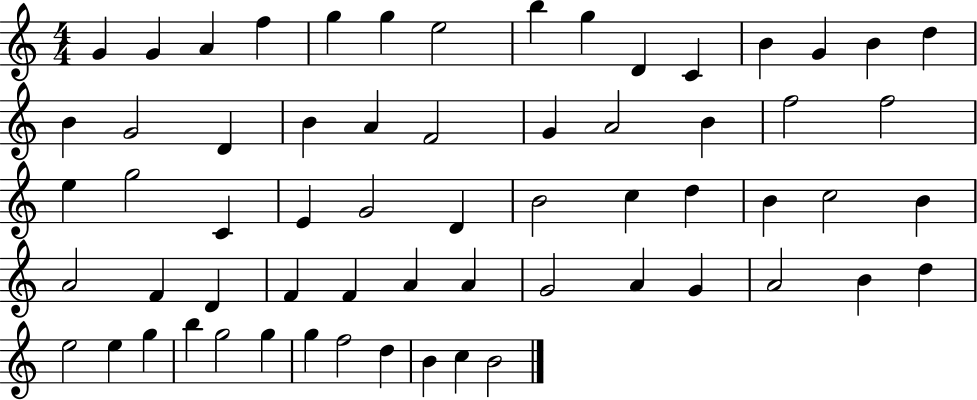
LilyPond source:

{
  \clef treble
  \numericTimeSignature
  \time 4/4
  \key c \major
  g'4 g'4 a'4 f''4 | g''4 g''4 e''2 | b''4 g''4 d'4 c'4 | b'4 g'4 b'4 d''4 | \break b'4 g'2 d'4 | b'4 a'4 f'2 | g'4 a'2 b'4 | f''2 f''2 | \break e''4 g''2 c'4 | e'4 g'2 d'4 | b'2 c''4 d''4 | b'4 c''2 b'4 | \break a'2 f'4 d'4 | f'4 f'4 a'4 a'4 | g'2 a'4 g'4 | a'2 b'4 d''4 | \break e''2 e''4 g''4 | b''4 g''2 g''4 | g''4 f''2 d''4 | b'4 c''4 b'2 | \break \bar "|."
}